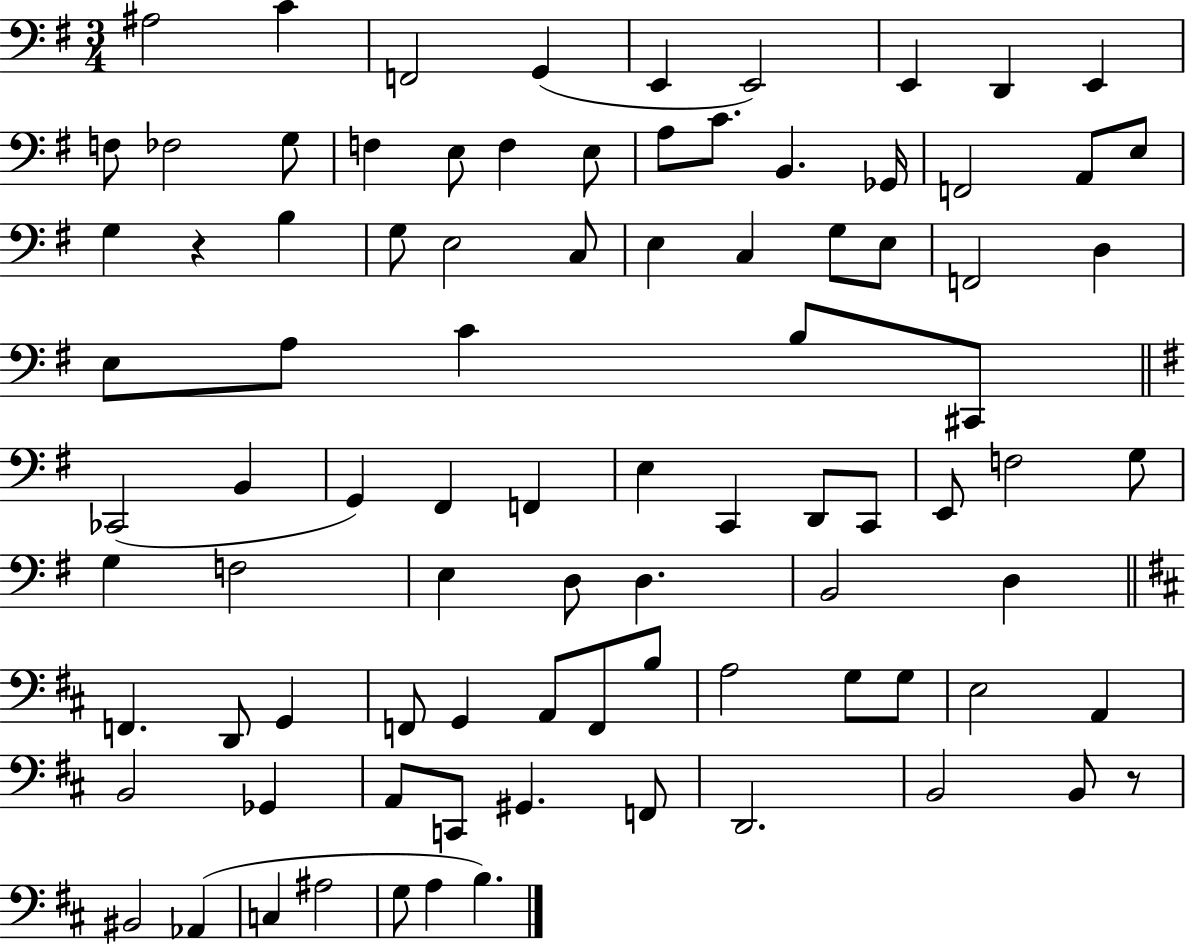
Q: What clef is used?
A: bass